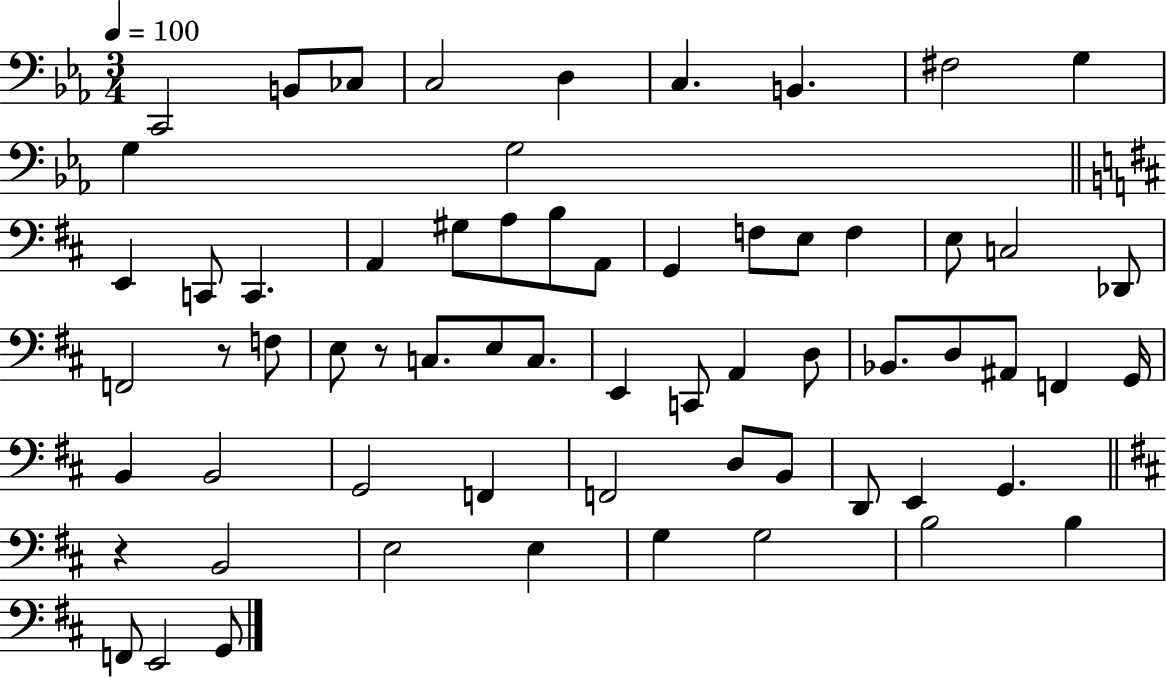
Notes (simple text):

C2/h B2/e Cb3/e C3/h D3/q C3/q. B2/q. F#3/h G3/q G3/q G3/h E2/q C2/e C2/q. A2/q G#3/e A3/e B3/e A2/e G2/q F3/e E3/e F3/q E3/e C3/h Db2/e F2/h R/e F3/e E3/e R/e C3/e. E3/e C3/e. E2/q C2/e A2/q D3/e Bb2/e. D3/e A#2/e F2/q G2/s B2/q B2/h G2/h F2/q F2/h D3/e B2/e D2/e E2/q G2/q. R/q B2/h E3/h E3/q G3/q G3/h B3/h B3/q F2/e E2/h G2/e